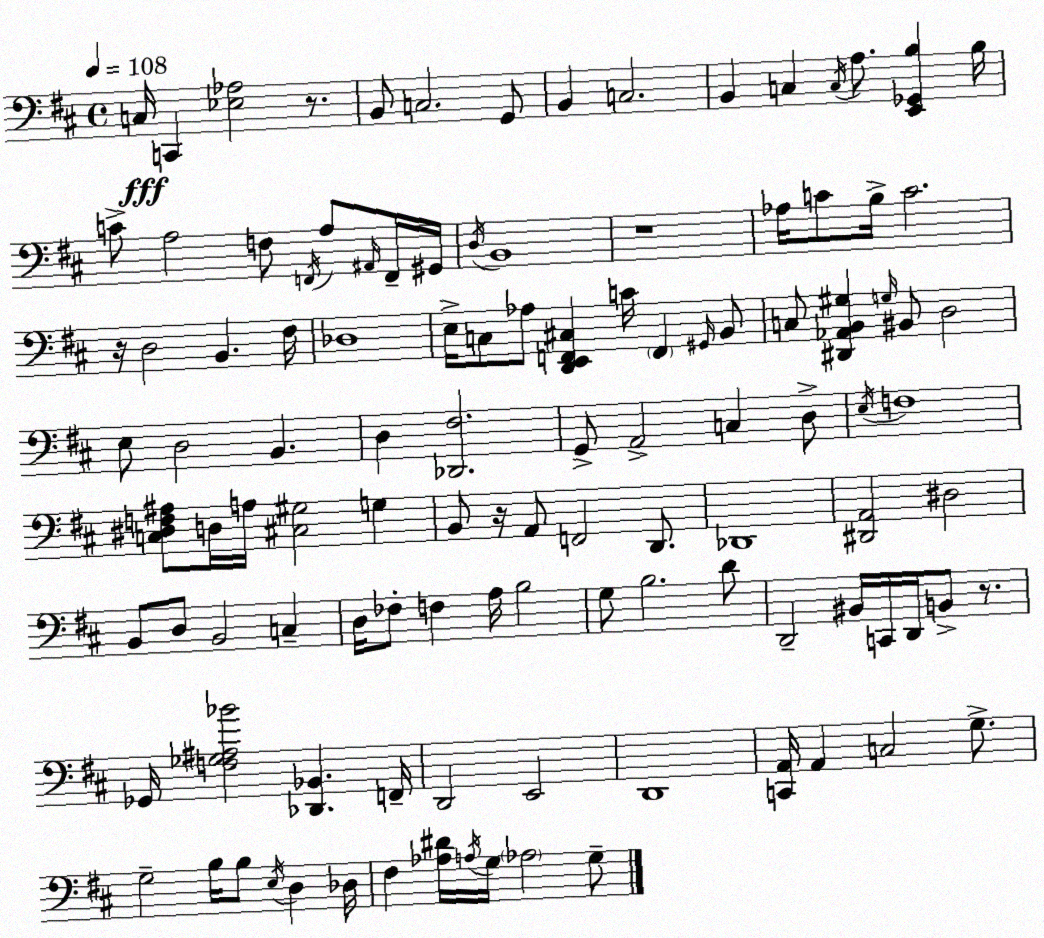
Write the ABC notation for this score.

X:1
T:
M:C
L:1/8
Q:1/4=108
K:D clef=bass
!fff!=C,/2 =C,,2 [_E,_A,]4 z3/2 | B,, =C,6 G,, | B,,2 =C,6 | B,,2 =C,2 {/=C,/2} A,3/2 [E,,_G,,B,]2 B,/2 |
!accent!=C A,4 =F, {/=F,,/2} A, {^A,,/2} !tenuto!=F,,/2 ^G,,/2 | {/D,/2} B,,8 | z8 | _A,/2 =C !accent!B,/2 =C6 |
z/2 D,4 B,,3 F,/2 | _D,8 | !accent!E,/2 =C, _A, [D,,E,,=F,,^C,]2 =C/2 =F,,2 {^G,,/2} B,, | =C, [^D,,_A,,B,,^G,]2 {=G,/2} ^B,, =D,4 |
E, D,4 B,,3 | D,2 [_D,,F,]6 | !accent!G,, !accent!A,,4 =C,2 !accent!D, | {/E,/2} =F,8 |
[=C,^D,=F,^A,] =D,/2 =A,/2 [^C,^G,]4 =G,2 | B,, z/2 A,, =F,,4 D,,3/2 | _D,,8 | [^D,,A,,]4 ^D,4 |
B,, D, B,,4 !tenuto!=C,2 | D,/2 ._F, =F,2 A,/2 B,4 | G, B,6 D | !tenuto!D,,4 ^B,,/2 =C,,/2 D,,/2 !accent!=B,, z3/2 |
_G,,/2 [=F,_G,^A,_B]4 [_D,,_B,,]3 !tenuto!=F,,/2 | D,,4 E,,4 | D,,8 | [=C,,A,,]/2 A,,2 =C,4 !accent!G,3/2 |
!tenuto!G,4 B,/2 B, {/E,/2} D,2 _D,/2 | F,2 [_A,^D]/2 {/=A,/2} G,/2 _A,4 !tenuto!G, |]